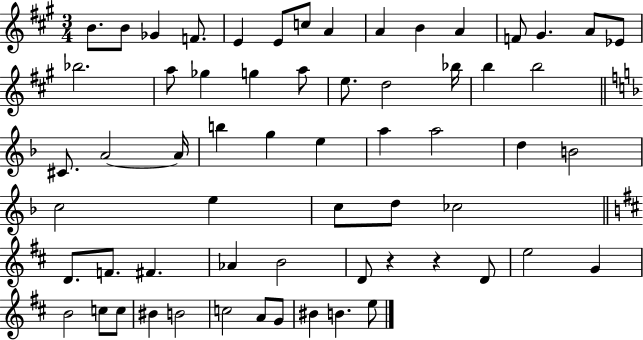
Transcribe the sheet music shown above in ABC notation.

X:1
T:
M:3/4
L:1/8
K:A
B3/2 B _G2 =F3/2 | E2 E =c A2 | A2 B2 A2 | =F G3 A _E |
_b6 | a _g2 =g2 a | e3/2 d4 _b/2 | b2 b4 ||
K:Dm
^C3/2 A4- A/2 | =b2 g2 e2 | a2 a4 | d2 =B4 |
c4 e2 | c d _c4 ||
K:D
D3/2 =F3/2 ^F3 | _A2 B4 | D z2 z2 D | e4 G2 |
B4 =c =c | ^B2 =B4 | =c4 A G | ^B2 =B3 e |]